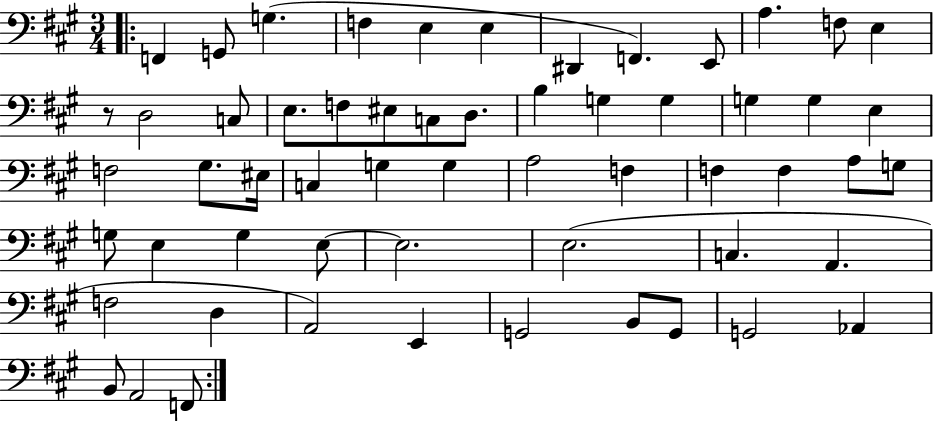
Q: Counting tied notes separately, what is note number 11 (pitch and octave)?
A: F3